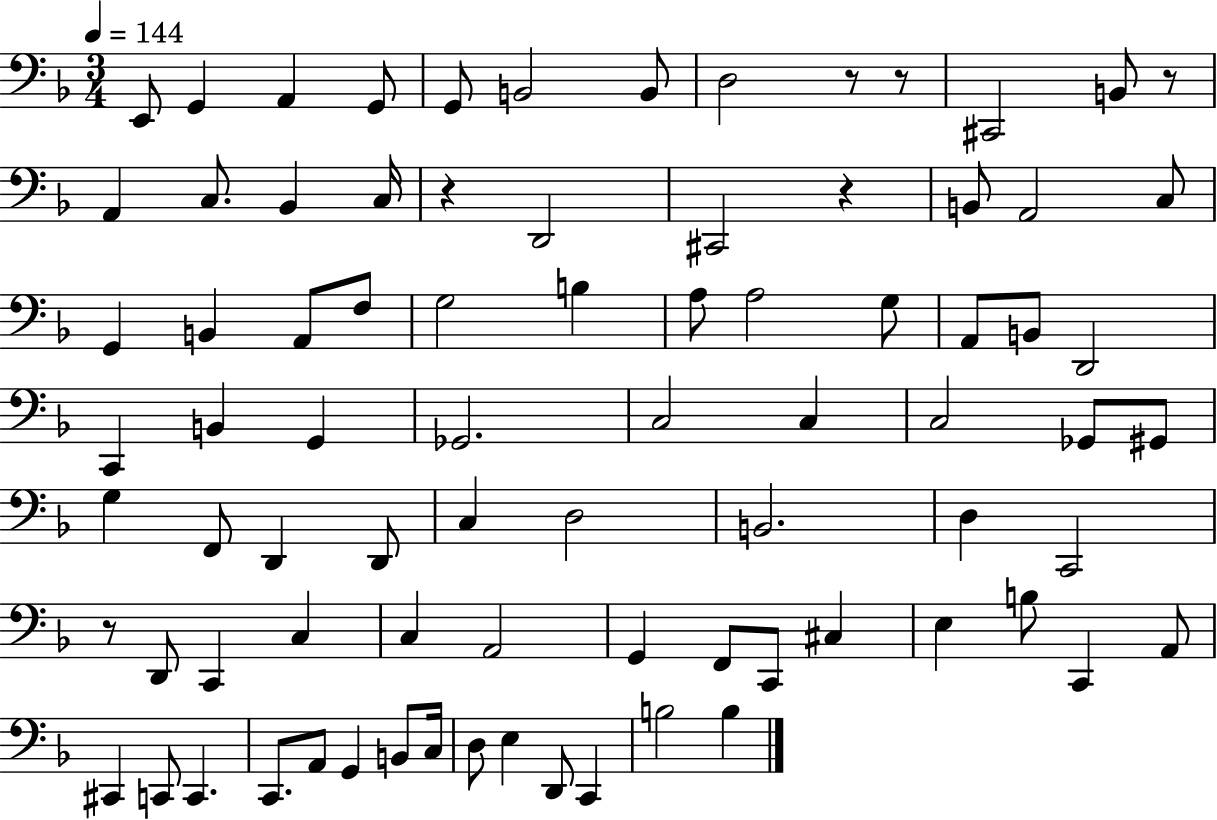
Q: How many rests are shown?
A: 6